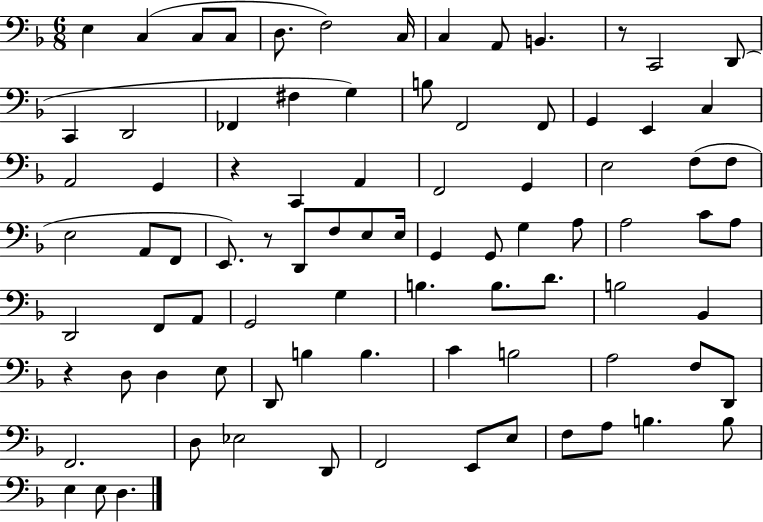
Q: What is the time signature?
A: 6/8